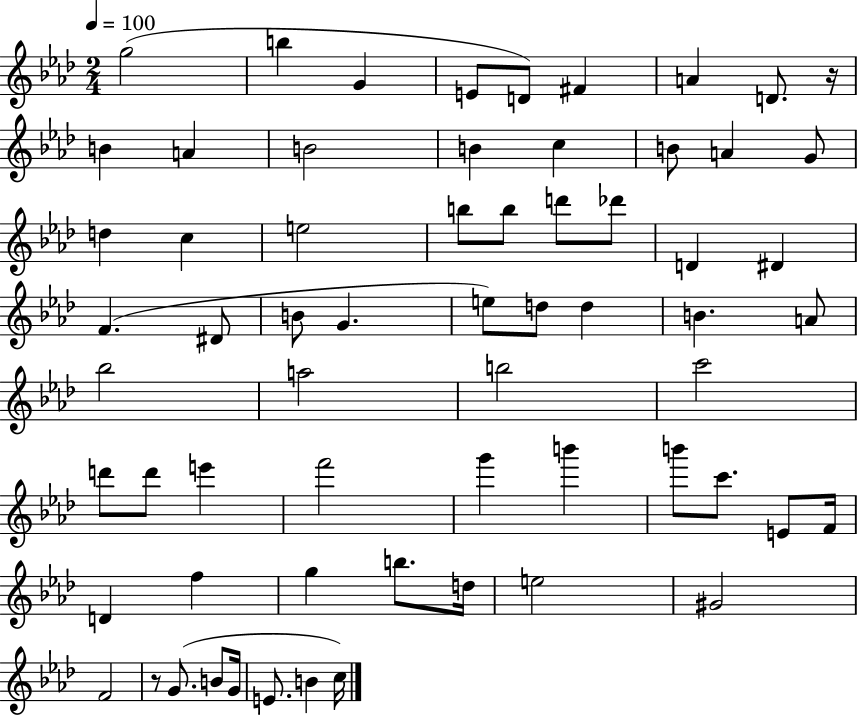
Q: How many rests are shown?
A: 2